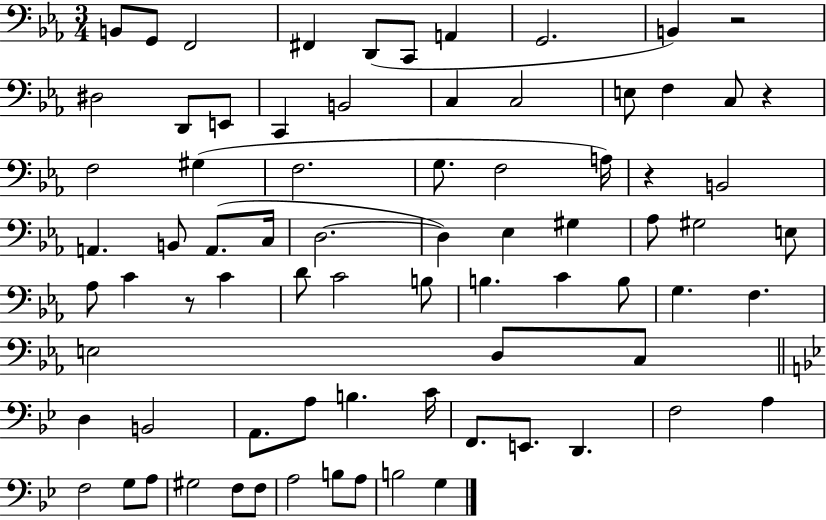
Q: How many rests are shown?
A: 4